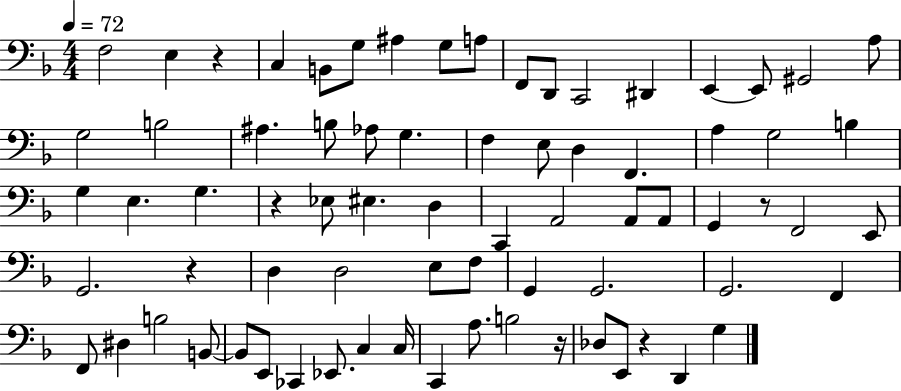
F3/h E3/q R/q C3/q B2/e G3/e A#3/q G3/e A3/e F2/e D2/e C2/h D#2/q E2/q E2/e G#2/h A3/e G3/h B3/h A#3/q. B3/e Ab3/e G3/q. F3/q E3/e D3/q F2/q. A3/q G3/h B3/q G3/q E3/q. G3/q. R/q Eb3/e E#3/q. D3/q C2/q A2/h A2/e A2/e G2/q R/e F2/h E2/e G2/h. R/q D3/q D3/h E3/e F3/e G2/q G2/h. G2/h. F2/q F2/e D#3/q B3/h B2/e B2/e E2/e Cb2/q Eb2/e. C3/q C3/s C2/q A3/e. B3/h R/s Db3/e E2/e R/q D2/q G3/q